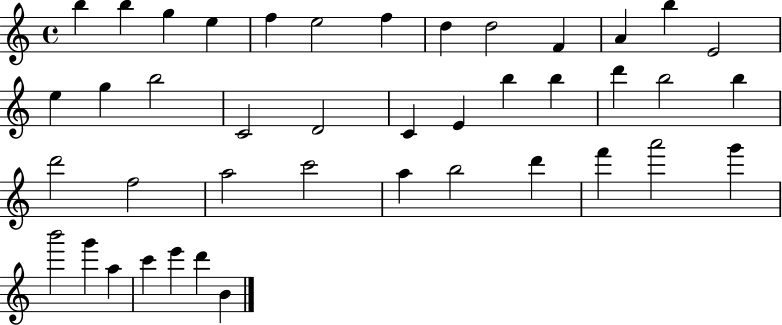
B5/q B5/q G5/q E5/q F5/q E5/h F5/q D5/q D5/h F4/q A4/q B5/q E4/h E5/q G5/q B5/h C4/h D4/h C4/q E4/q B5/q B5/q D6/q B5/h B5/q D6/h F5/h A5/h C6/h A5/q B5/h D6/q F6/q A6/h G6/q B6/h G6/q A5/q C6/q E6/q D6/q B4/q